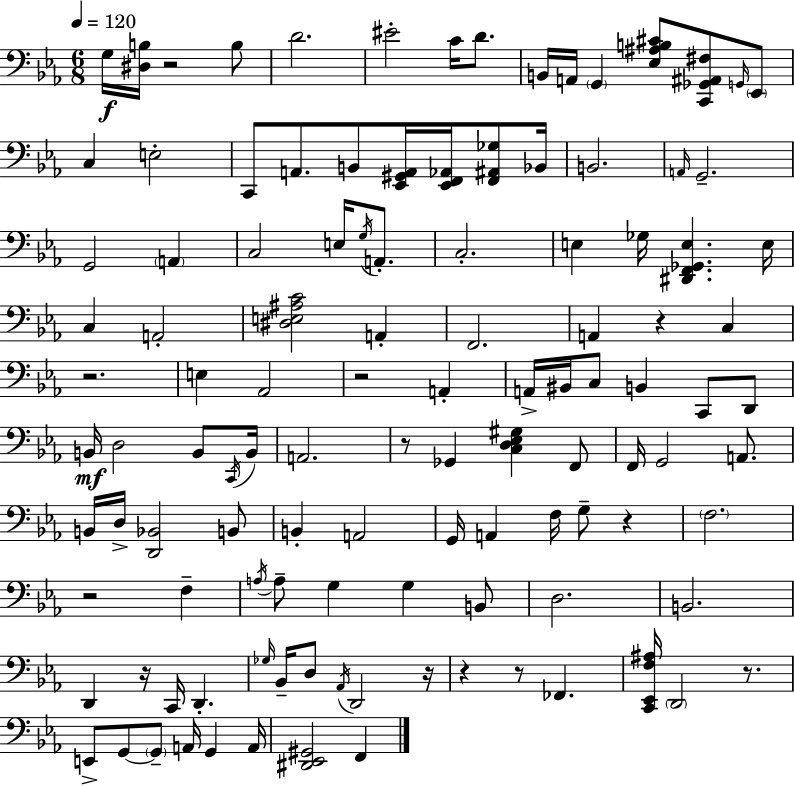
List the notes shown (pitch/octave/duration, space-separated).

G3/s [D#3,B3]/s R/h B3/e D4/h. E#4/h C4/s D4/e. B2/s A2/s G2/q [Eb3,A#3,B3,C#4]/e [C2,Gb2,A#2,F#3]/e {G2/s} Eb2/e C3/q E3/h C2/e A2/e. B2/e [Eb2,G#2,A2]/s [Eb2,F2,Ab2]/s [F2,A#2,Gb3]/e Bb2/s B2/h. {A2/s} G2/h. G2/h A2/q C3/h E3/s {G3/s} A2/e. C3/h. E3/q Gb3/s [D#2,F2,Gb2,E3]/q. E3/s C3/q A2/h [D#3,E3,A#3,C4]/h A2/q F2/h. A2/q R/q C3/q R/h. E3/q Ab2/h R/h A2/q A2/s B#2/s C3/e B2/q C2/e D2/e B2/s D3/h B2/e {C2/s} B2/s A2/h. R/e Gb2/q [C3,D3,Eb3,G#3]/q F2/e F2/s G2/h A2/e. B2/s D3/s [D2,Bb2]/h B2/e B2/q A2/h G2/s A2/q F3/s G3/e R/q F3/h. R/h F3/q {A3/s} A3/e G3/q G3/q B2/e D3/h. B2/h. D2/q R/s C2/s D2/q. {Gb3/s} Bb2/s D3/e {Ab2/s} D2/h R/s R/q R/e Fb2/q. [C2,Eb2,F3,A#3]/s D2/h R/e. E2/e G2/e G2/e A2/s G2/q A2/s [D#2,Eb2,G#2]/h F2/q